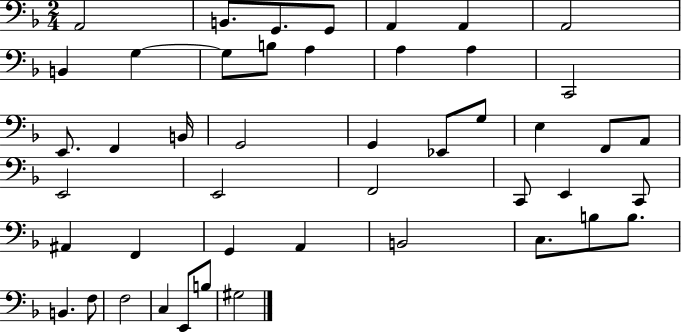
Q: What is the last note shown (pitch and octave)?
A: G#3